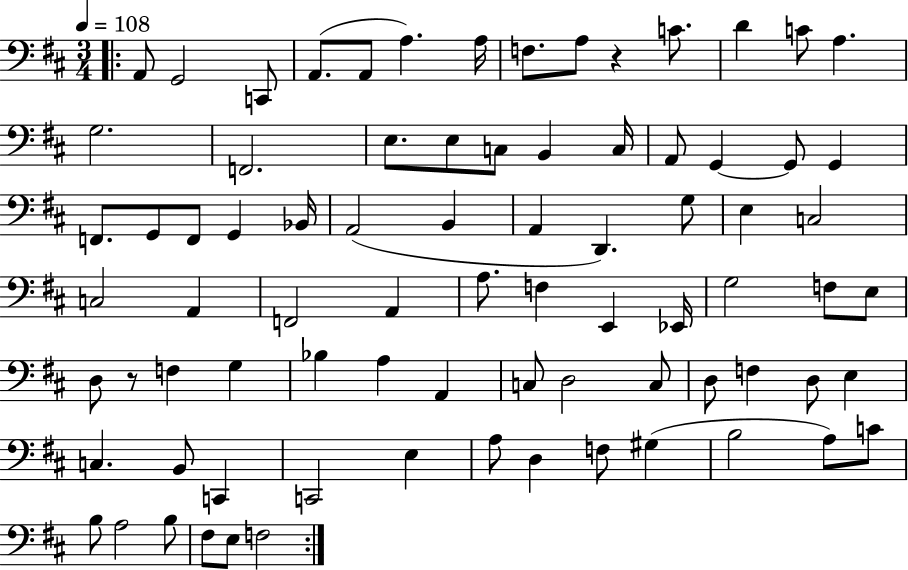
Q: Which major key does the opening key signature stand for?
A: D major